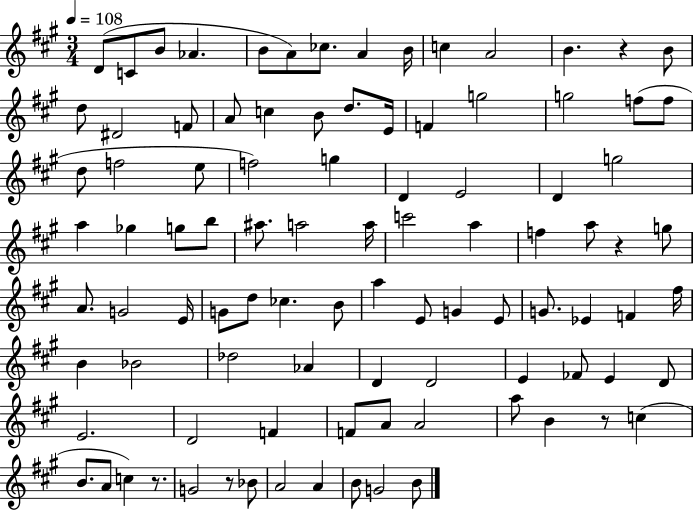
D4/e C4/e B4/e Ab4/q. B4/e A4/e Cb5/e. A4/q B4/s C5/q A4/h B4/q. R/q B4/e D5/e D#4/h F4/e A4/e C5/q B4/e D5/e. E4/s F4/q G5/h G5/h F5/e F5/e D5/e F5/h E5/e F5/h G5/q D4/q E4/h D4/q G5/h A5/q Gb5/q G5/e B5/e A#5/e. A5/h A5/s C6/h A5/q F5/q A5/e R/q G5/e A4/e. G4/h E4/s G4/e D5/e Cb5/q. B4/e A5/q E4/e G4/q E4/e G4/e. Eb4/q F4/q F#5/s B4/q Bb4/h Db5/h Ab4/q D4/q D4/h E4/q Fb4/e E4/q D4/e E4/h. D4/h F4/q F4/e A4/e A4/h A5/e B4/q R/e C5/q B4/e. A4/e C5/q R/e. G4/h R/e Bb4/e A4/h A4/q B4/e G4/h B4/e